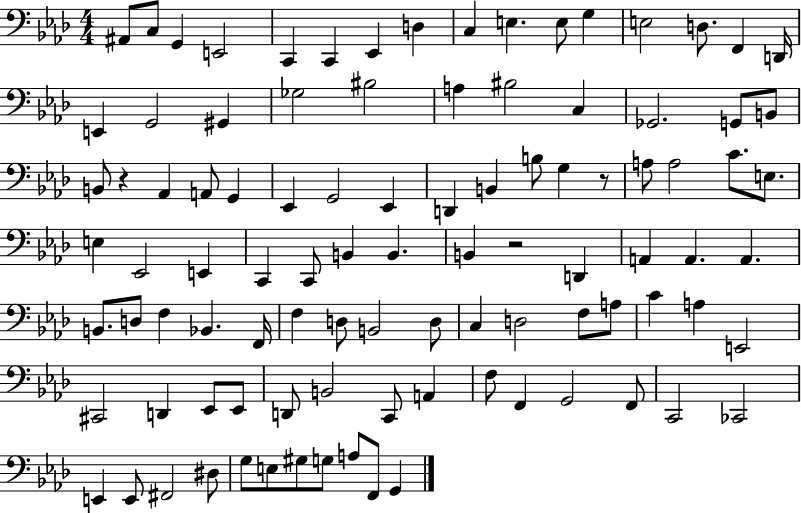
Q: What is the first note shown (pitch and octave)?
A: A#2